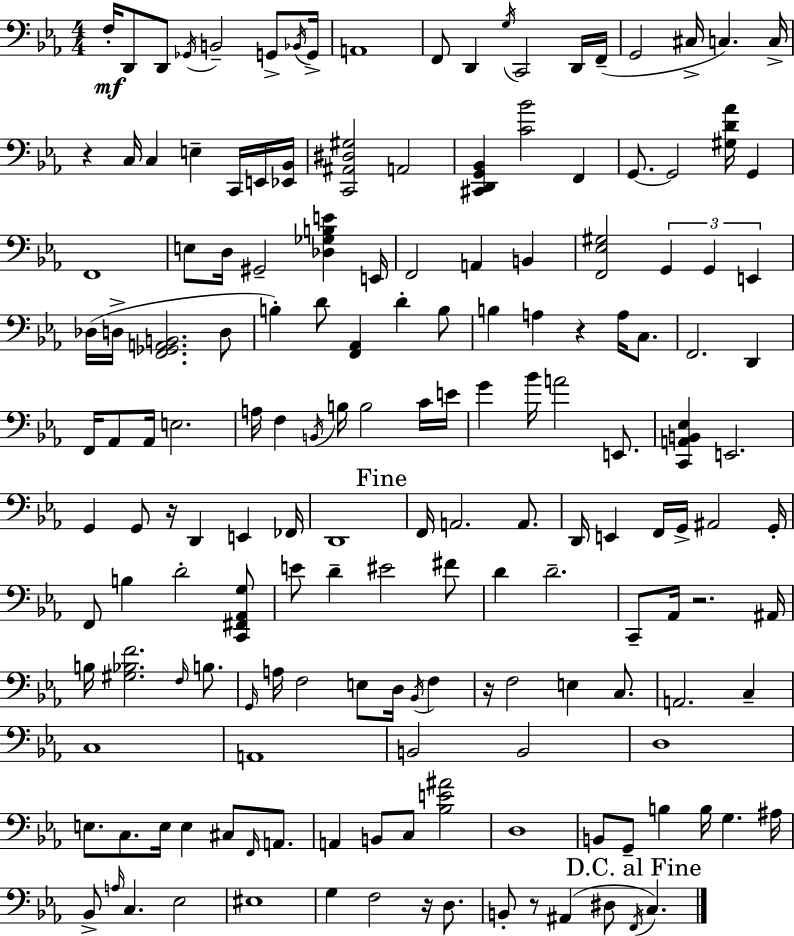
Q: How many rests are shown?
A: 7